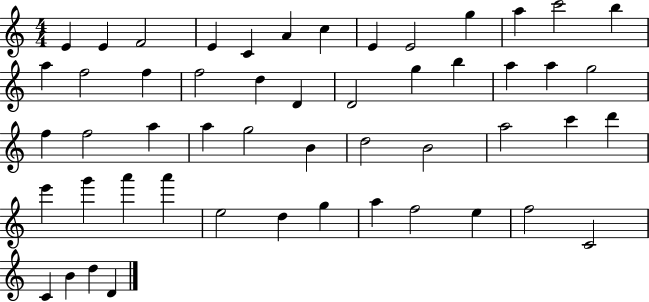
{
  \clef treble
  \numericTimeSignature
  \time 4/4
  \key c \major
  e'4 e'4 f'2 | e'4 c'4 a'4 c''4 | e'4 e'2 g''4 | a''4 c'''2 b''4 | \break a''4 f''2 f''4 | f''2 d''4 d'4 | d'2 g''4 b''4 | a''4 a''4 g''2 | \break f''4 f''2 a''4 | a''4 g''2 b'4 | d''2 b'2 | a''2 c'''4 d'''4 | \break e'''4 g'''4 a'''4 a'''4 | e''2 d''4 g''4 | a''4 f''2 e''4 | f''2 c'2 | \break c'4 b'4 d''4 d'4 | \bar "|."
}